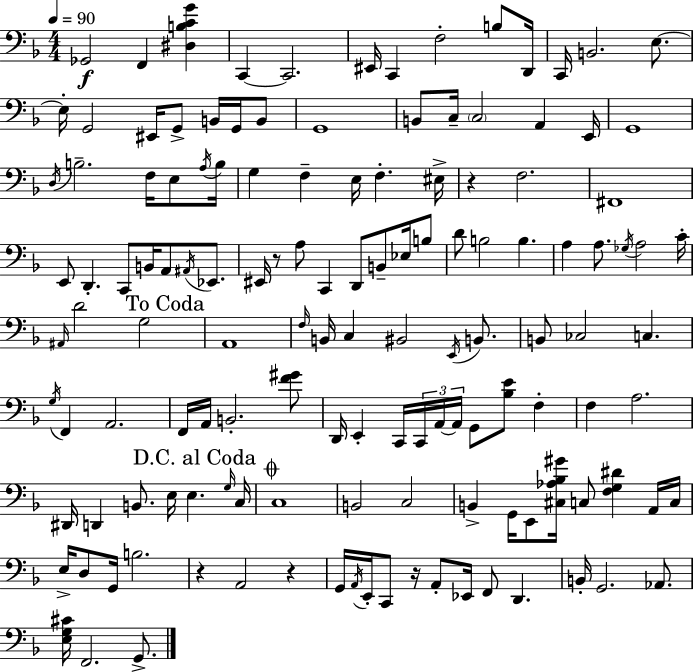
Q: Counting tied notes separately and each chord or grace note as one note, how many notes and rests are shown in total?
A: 135